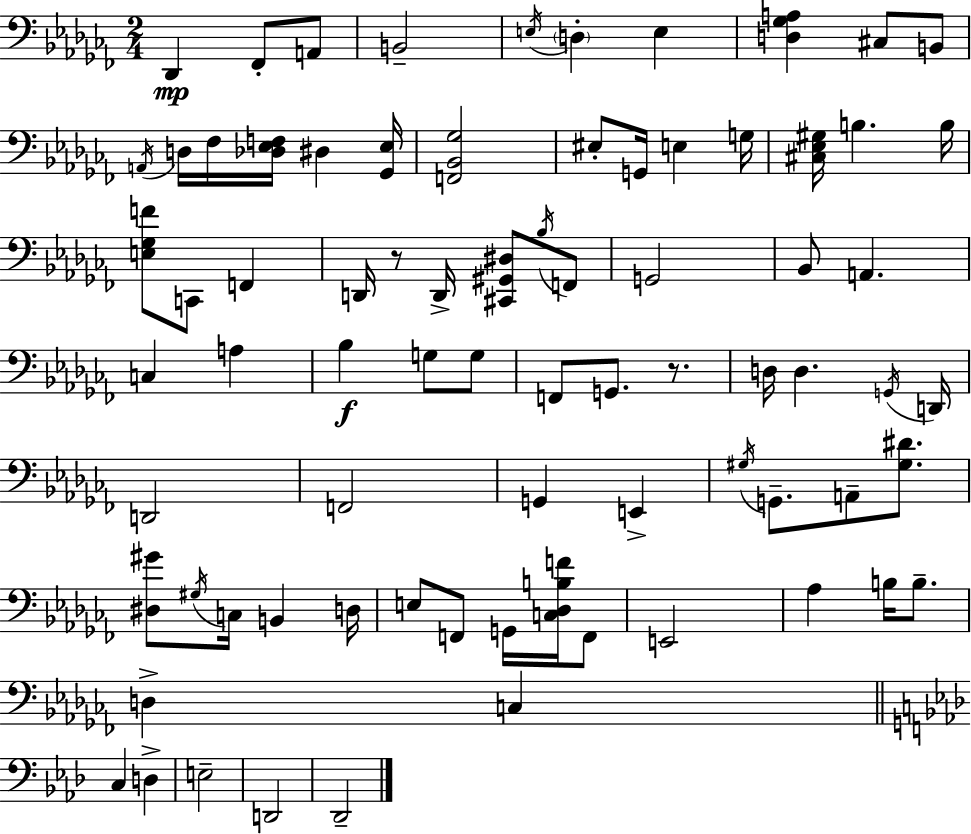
{
  \clef bass
  \numericTimeSignature
  \time 2/4
  \key aes \minor
  des,4\mp fes,8-. a,8 | b,2-- | \acciaccatura { e16 } \parenthesize d4-. e4 | <d ges a>4 cis8 b,8 | \break \acciaccatura { a,16 } d16 fes16 <des ees f>16 dis4 <ges, ees>16 | <f, bes, ges>2 | eis8-. g,16 e4 g16 | <cis ees gis>16 b4. b16 | \break <e ges f'>8 c,8 f,4 | d,16 r8 d,16-> <cis, gis, dis>8 \acciaccatura { bes16 } f,8 | g,2 | bes,8 a,4. | \break c4 a4 | bes4\f g8 g8 | f,8 g,8. r8. | d16 d4. \acciaccatura { g,16 } d,16 | \break d,2 | f,2 | g,4 e,4-> | \acciaccatura { gis16 } g,8.-- a,8-- <gis dis'>8. | \break <dis gis'>8 \acciaccatura { gis16 } c16 b,4 d16 | e8 f,8 g,16 <c des b f'>16 f,8 | e,2 | aes4 b16 b8.-- | \break d4-> c4 | \bar "||" \break \key aes \major c4 d4-> | e2-- | d,2 | des,2-- | \break \bar "|."
}